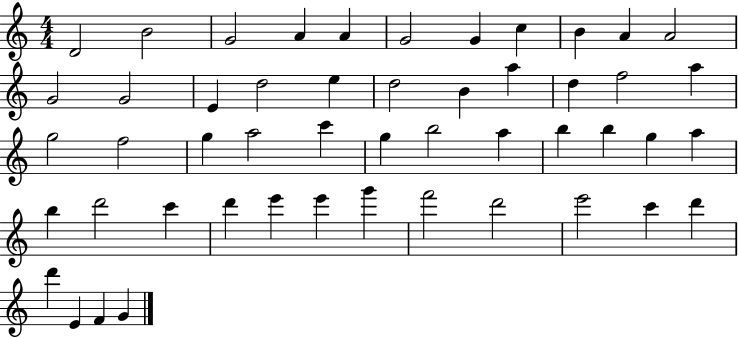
X:1
T:
M:4/4
L:1/8
K:C
D4 B4 | G4 A2 A2 | G4 G2 c2 | B2 A2 A4 |
G4 G4 | E2 d4 e2 | d4 B2 a2 | d2 f4 a2 |
g4 f4 | g2 a4 c'2 | g2 b4 a2 | b2 b2 g2 a2 |
b2 d'4 c'2 | d'2 e'2 e'2 g'2 | f'4 d'4 | e'4 c'2 d'2 |
d'2 E2 F2 G2 |]